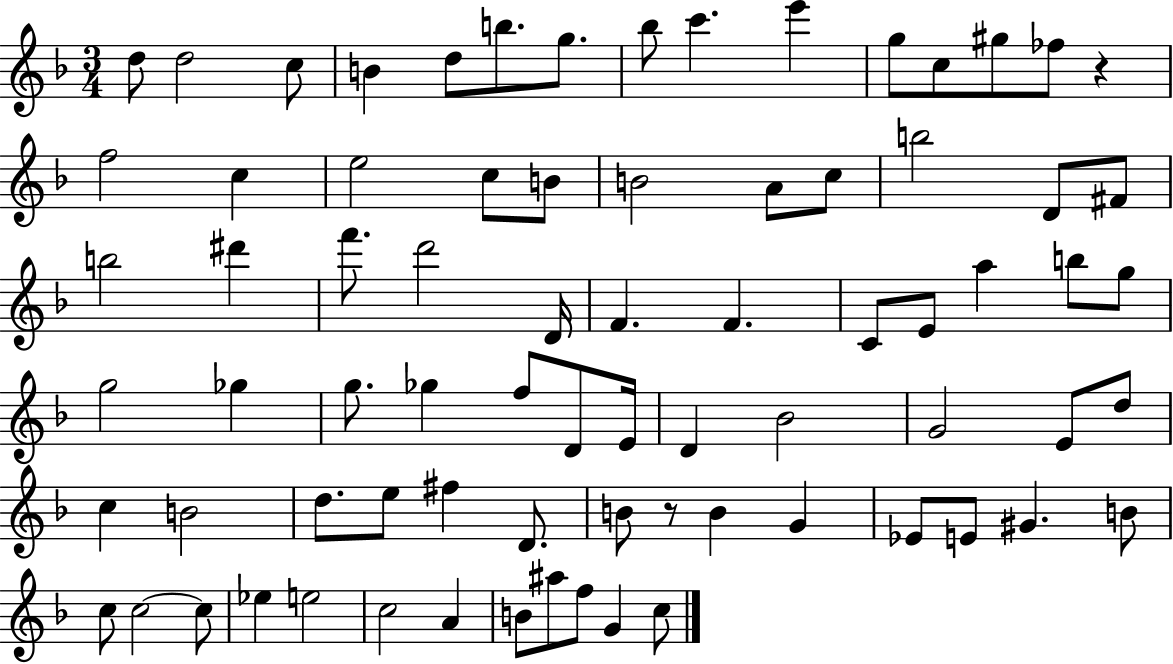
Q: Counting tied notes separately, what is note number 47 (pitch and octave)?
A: G4